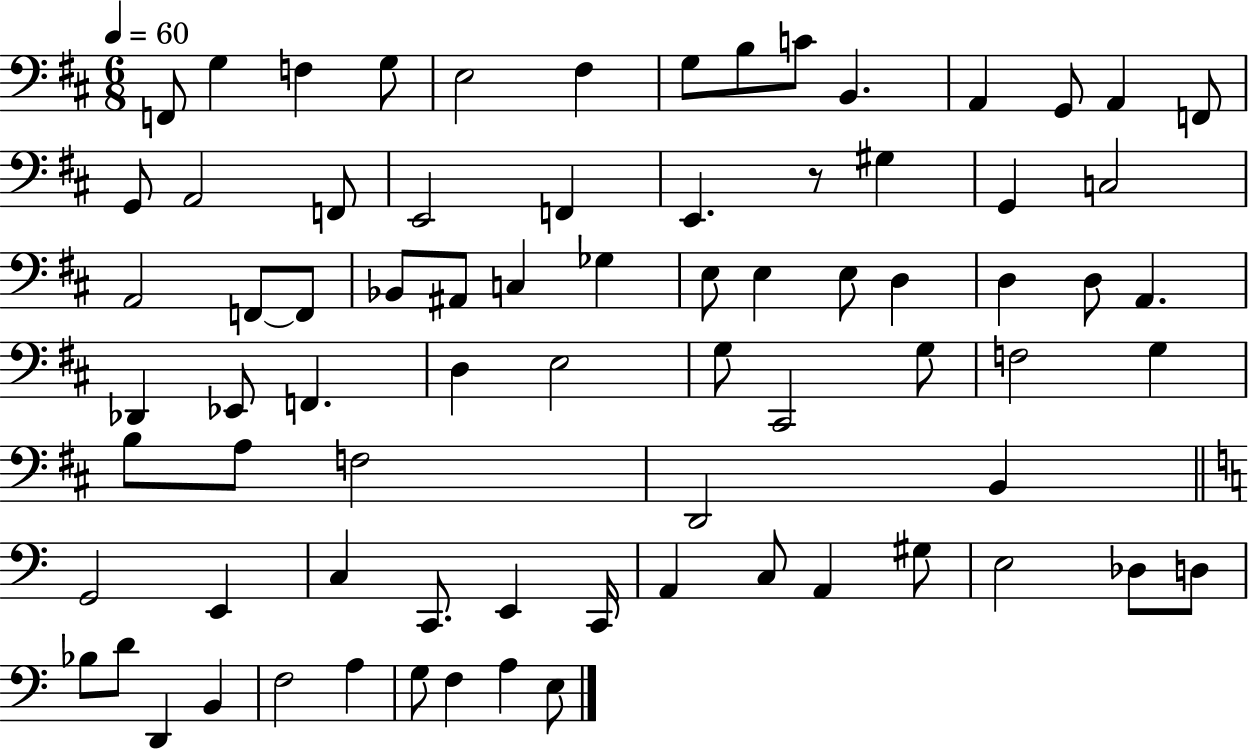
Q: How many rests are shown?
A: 1